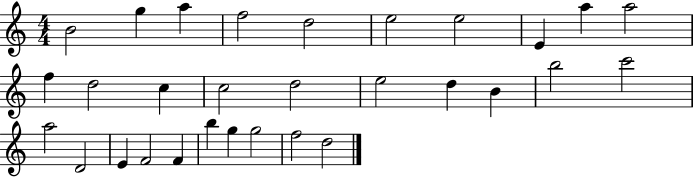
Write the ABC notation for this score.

X:1
T:
M:4/4
L:1/8
K:C
B4 g2 a2 | f4 d4 | e4 e4 | E2 a2 a4 |
f2 d4 c2 | c4 d4 | e4 d2 B2 | b4 c'4 |
a4 D4 | E2 F4 F2 | b2 g2 g4 | f4 d4 |]